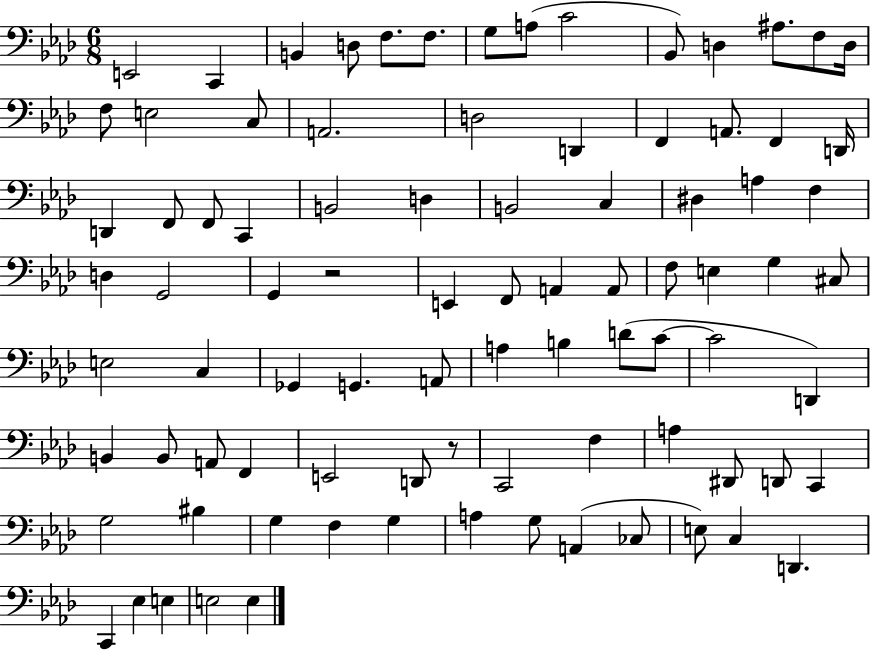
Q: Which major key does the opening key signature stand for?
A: Ab major